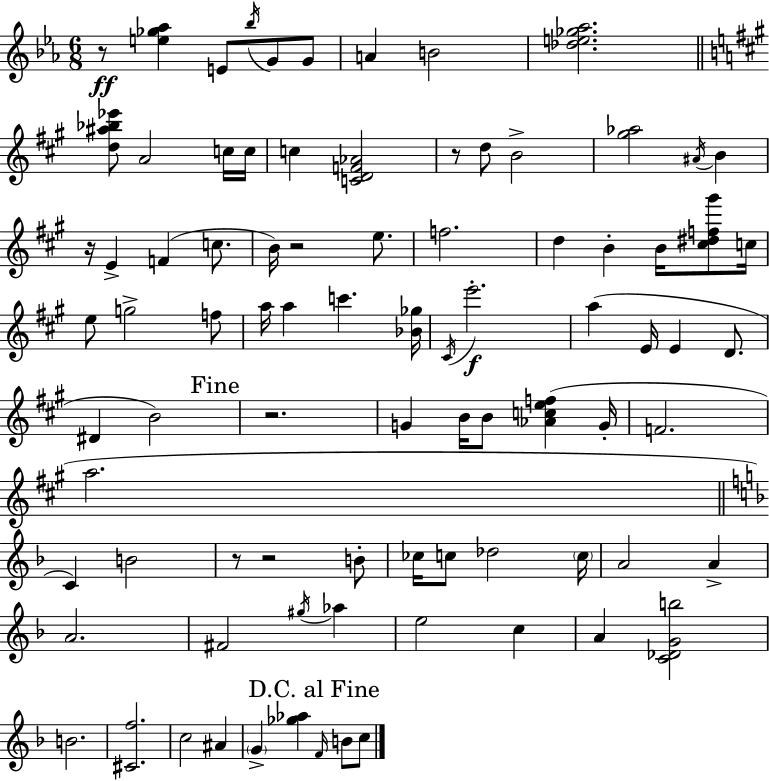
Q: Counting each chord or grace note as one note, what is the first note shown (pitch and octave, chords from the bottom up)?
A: [E5,Gb5,Ab5]